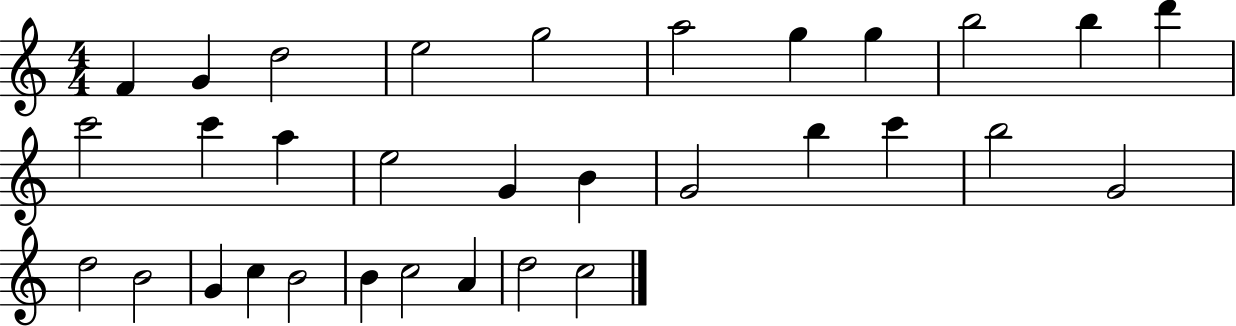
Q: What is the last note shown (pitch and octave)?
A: C5